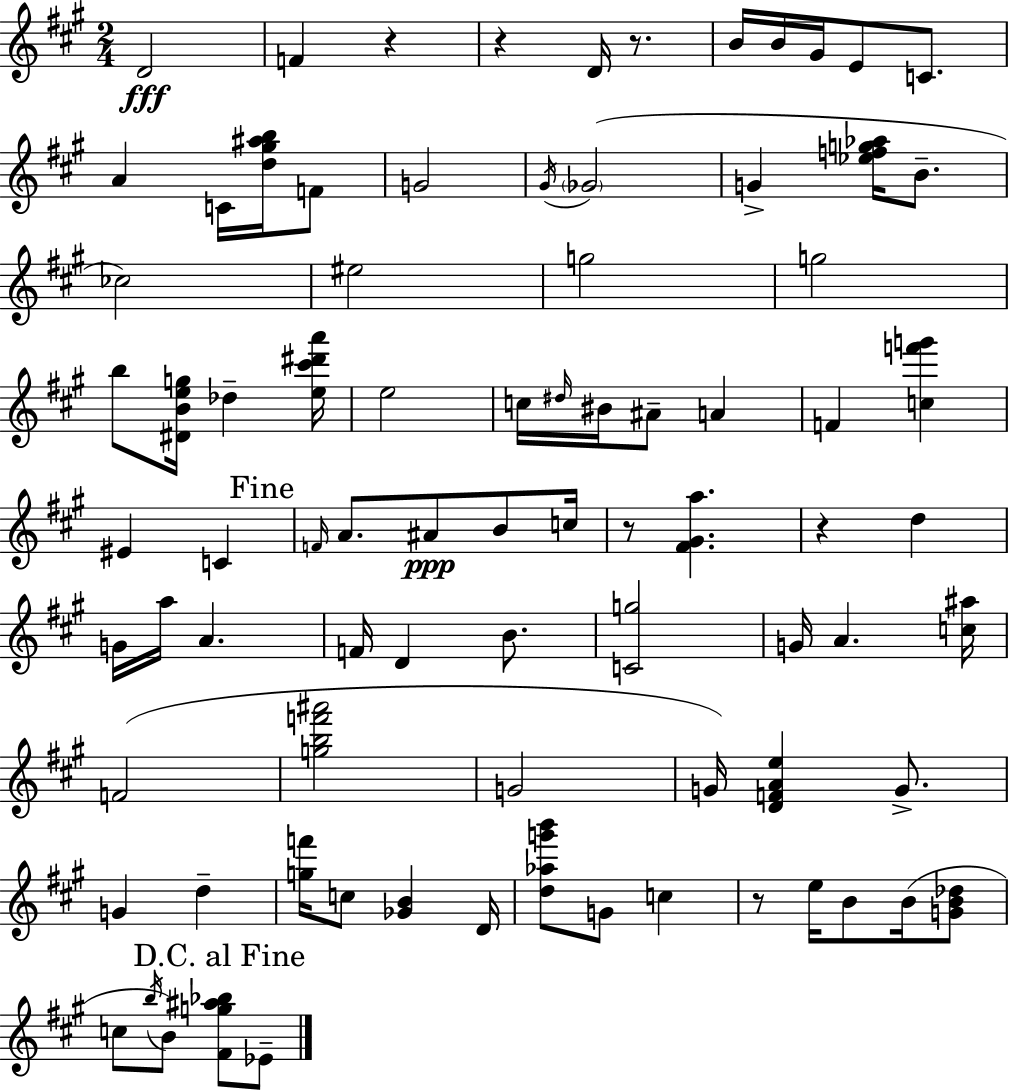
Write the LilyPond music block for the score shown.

{
  \clef treble
  \numericTimeSignature
  \time 2/4
  \key a \major
  d'2\fff | f'4 r4 | r4 d'16 r8. | b'16 b'16 gis'16 e'8 c'8. | \break a'4 c'16 <d'' gis'' ais'' b''>16 f'8 | g'2 | \acciaccatura { gis'16 }( \parenthesize ges'2 | g'4-> <ees'' f'' g'' aes''>16 b'8.-- | \break ces''2) | eis''2 | g''2 | g''2 | \break b''8 <dis' b' e'' g''>16 des''4-- <e'' cis''' dis''' a'''>16 | e''2 | c''16 \grace { dis''16 } bis'16 ais'8-- a'4 | f'4 <c'' f''' g'''>4 | \break eis'4 c'4 | \once \override Score.RehearsalMark.break-visibility = #begin-of-line-invisible \once \override Score.RehearsalMark.self-alignment-X = #RIGHT \mark "Fine" \grace { f'16 } a'8. ais'8\ppp b'8 c''16 | r8 <fis' gis' a''>4. | r4 d''4 | \break g'16 a''16 a'4. | f'16 d'4 b'8. | <c' g''>2 | g'16 a'4. <c'' ais''>16 | \break f'2( | <g'' b'' f''' ais'''>2 | g'2 | g'16) <d' f' a' e''>4 g'8.-> | \break g'4 d''4-- | <g'' f'''>16 c''8 <ges' b'>4 d'16 | <d'' aes'' g''' b'''>8 g'8 c''4 | r8 e''16 b'8 b'16( <g' b' des''>8 | \break c''8 \acciaccatura { b''16 }) b'8 <fis' g'' ais'' bes''>8 ees'8-- | \once \override Score.RehearsalMark.break-visibility = #begin-of-line-invisible \once \override Score.RehearsalMark.self-alignment-X = #RIGHT \mark "D.C. al Fine" \bar "|."
}